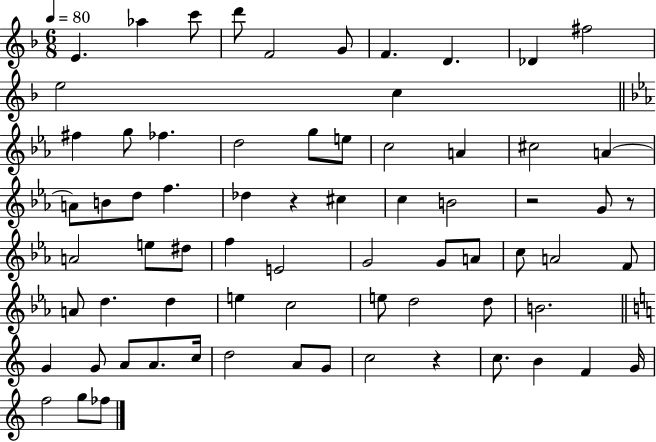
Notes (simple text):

E4/q. Ab5/q C6/e D6/e F4/h G4/e F4/q. D4/q. Db4/q F#5/h E5/h C5/q F#5/q G5/e Fb5/q. D5/h G5/e E5/e C5/h A4/q C#5/h A4/q A4/e B4/e D5/e F5/q. Db5/q R/q C#5/q C5/q B4/h R/h G4/e R/e A4/h E5/e D#5/e F5/q E4/h G4/h G4/e A4/e C5/e A4/h F4/e A4/e D5/q. D5/q E5/q C5/h E5/e D5/h D5/e B4/h. G4/q G4/e A4/e A4/e. C5/s D5/h A4/e G4/e C5/h R/q C5/e. B4/q F4/q G4/s F5/h G5/e Fb5/e